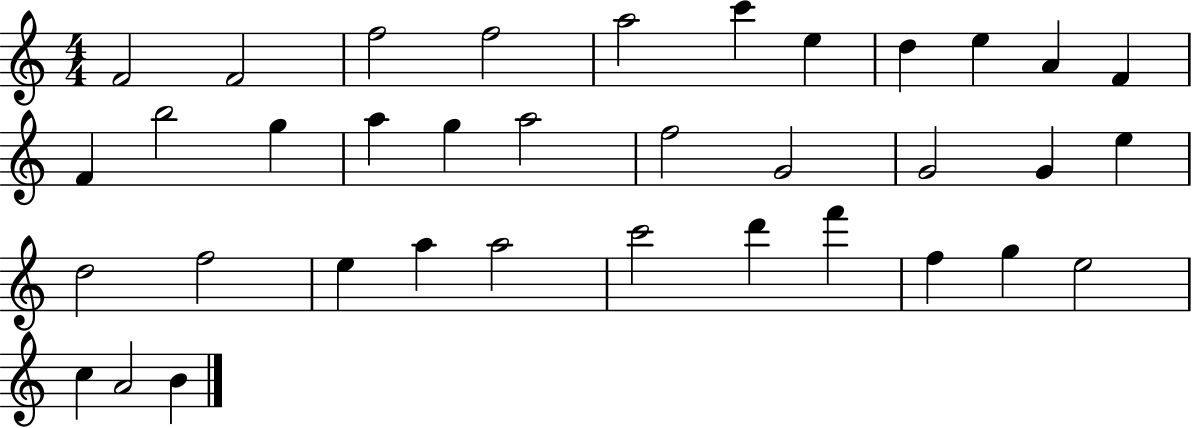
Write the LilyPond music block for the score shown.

{
  \clef treble
  \numericTimeSignature
  \time 4/4
  \key c \major
  f'2 f'2 | f''2 f''2 | a''2 c'''4 e''4 | d''4 e''4 a'4 f'4 | \break f'4 b''2 g''4 | a''4 g''4 a''2 | f''2 g'2 | g'2 g'4 e''4 | \break d''2 f''2 | e''4 a''4 a''2 | c'''2 d'''4 f'''4 | f''4 g''4 e''2 | \break c''4 a'2 b'4 | \bar "|."
}